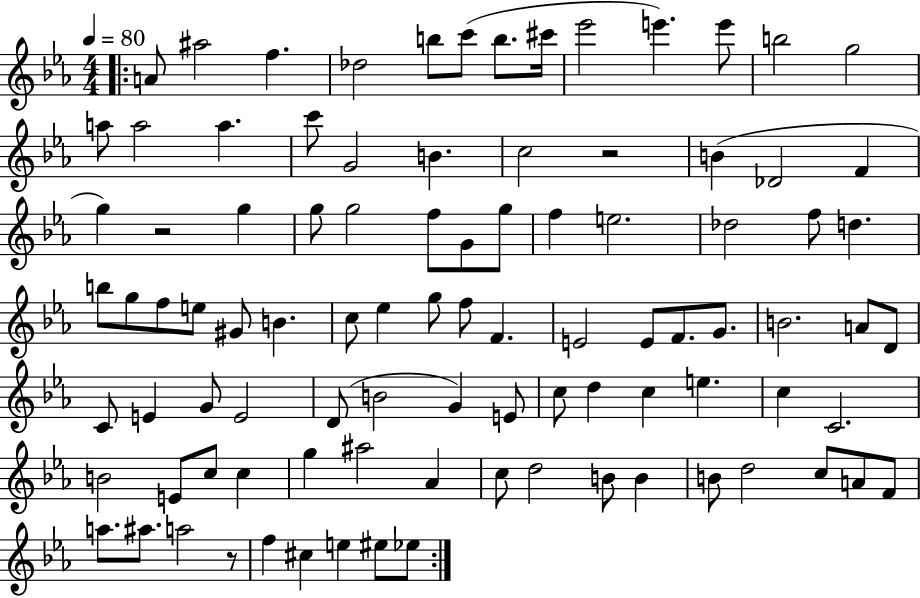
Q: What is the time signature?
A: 4/4